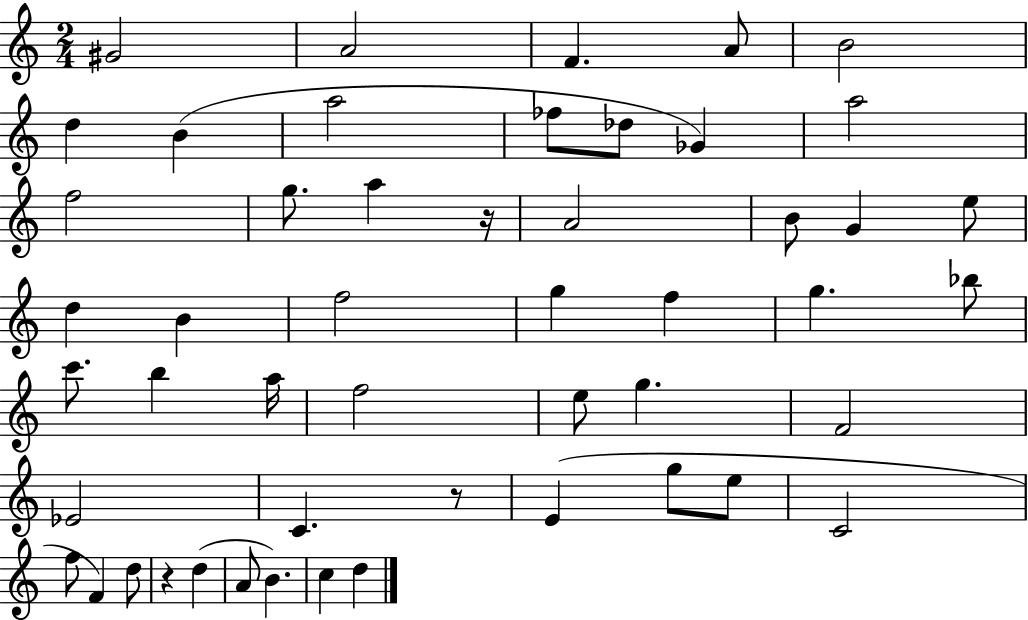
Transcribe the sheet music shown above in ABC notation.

X:1
T:
M:2/4
L:1/8
K:C
^G4 | A4 | F3 A | B4 |
d2 (B2 | a4 | _f _d _G2) | a4 |
f4 | g3/2 a2 z/2 | A4 | B G2 e |
d2 B2 | f4 | g2 f2 | g3 _b |
c'3/2 b2 a/2 | f4 | e g3 | F4 |
_E4 | C3 z | (E2 g e | C4 |
f F2) d | z2 (d2 | A B3) | c2 d2 |]